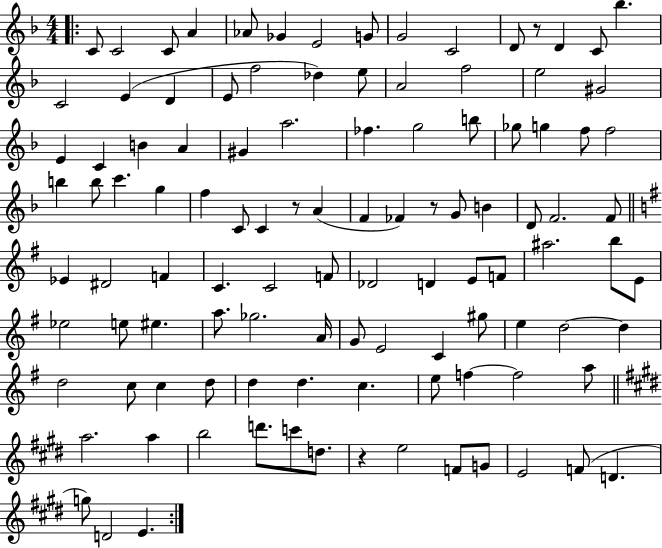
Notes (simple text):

C4/e C4/h C4/e A4/q Ab4/e Gb4/q E4/h G4/e G4/h C4/h D4/e R/e D4/q C4/e Bb5/q. C4/h E4/q D4/q E4/e F5/h Db5/q E5/e A4/h F5/h E5/h G#4/h E4/q C4/q B4/q A4/q G#4/q A5/h. Fb5/q. G5/h B5/e Gb5/e G5/q F5/e F5/h B5/q B5/e C6/q. G5/q F5/q C4/e C4/q R/e A4/q F4/q Fb4/q R/e G4/e B4/q D4/e F4/h. F4/e Eb4/q D#4/h F4/q C4/q. C4/h F4/e Db4/h D4/q E4/e F4/e A#5/h. B5/e E4/e Eb5/h E5/e E#5/q. A5/e. Gb5/h. A4/s G4/e E4/h C4/q G#5/e E5/q D5/h D5/q D5/h C5/e C5/q D5/e D5/q D5/q. C5/q. E5/e F5/q F5/h A5/e A5/h. A5/q B5/h D6/e. C6/e D5/e. R/q E5/h F4/e G4/e E4/h F4/e D4/q. G5/e D4/h E4/q.